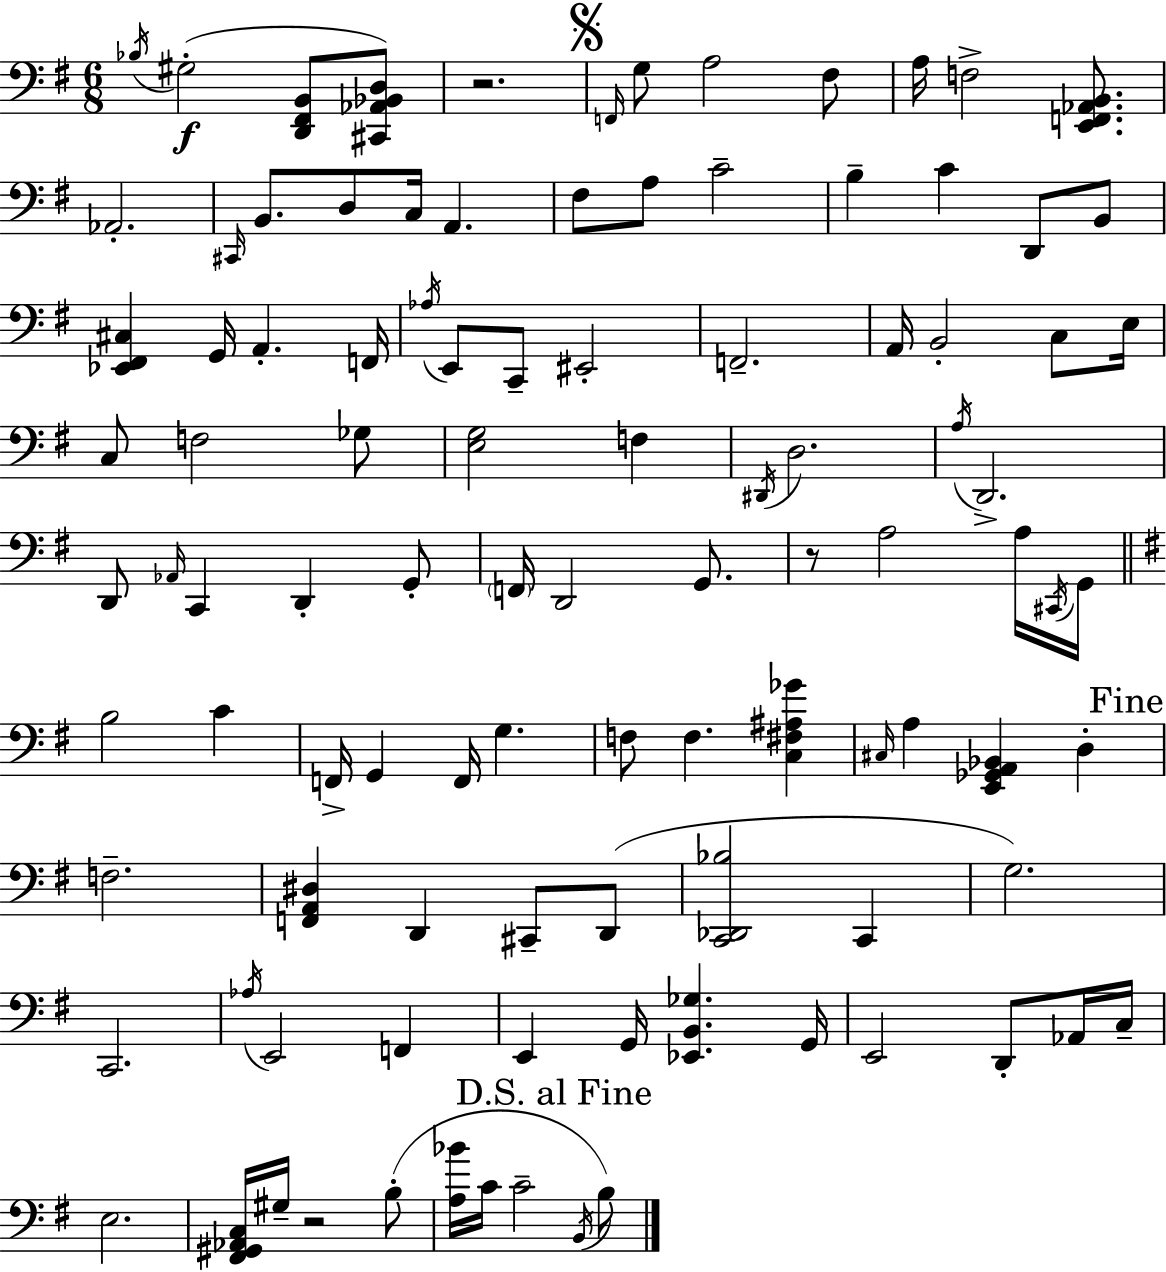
{
  \clef bass
  \numericTimeSignature
  \time 6/8
  \key e \minor
  \acciaccatura { bes16 }(\f gis2-. <d, fis, b,>8 <cis, aes, bes, d>8) | r2. | \mark \markup { \musicglyph "scripts.segno" } \grace { f,16 } g8 a2 fis8 | a16 f2-> <e, f, aes, b,>8. | \break aes,2.-. | \grace { cis,16 } b,8. d8 c16 a,4. | fis8 a8 c'2-- | b4-- c'4 d,8 b,8 | \break <ees, fis, cis>4 g,16 a,4.-. f,16 | \acciaccatura { aes16 } e,8 c,8-- eis,2-. | f,2.-- | a,16 b,2-. c8 e16 | \break c8 f2 ges8 | <e g>2 f4 | \acciaccatura { dis,16 } d2. | \acciaccatura { a16 } d,2.-> | \break d,8 \grace { aes,16 } c,4 d,4-. g,8-. | \parenthesize f,16 d,2 g,8. | r8 a2 a16 \acciaccatura { cis,16 } g,16 | \bar "||" \break \key e \minor b2 c'4 | f,16-> g,4 f,16 g4. | f8 f4. <c fis ais ges'>4 | \grace { cis16 } a4 <e, ges, a, bes,>4 d4-. | \break \once \override Score.RehearsalMark.break-visibility = #begin-of-line-invisible \once \override Score.RehearsalMark.self-alignment-X = #RIGHT \mark "Fine" f2.-- | <f, a, dis>4 d,4 cis,8-- d,8( | <c, des, bes>2 c,4 | g2.) | \break c,2. | \acciaccatura { aes16 } e,2 f,4 | e,4 g,16 <ees, b, ges>4. g,16 | e,2 d,8-. aes,16 c16-- | \break e2. | <fis, gis, aes, c>16 gis16-- r2 b8-.( | <a bes'>16 c'16 c'2-- \acciaccatura { b,16 } b8) | \once \override Score.RehearsalMark.break-visibility = #begin-of-line-invisible \once \override Score.RehearsalMark.self-alignment-X = #RIGHT \mark "D.S. al Fine" \bar "|."
}